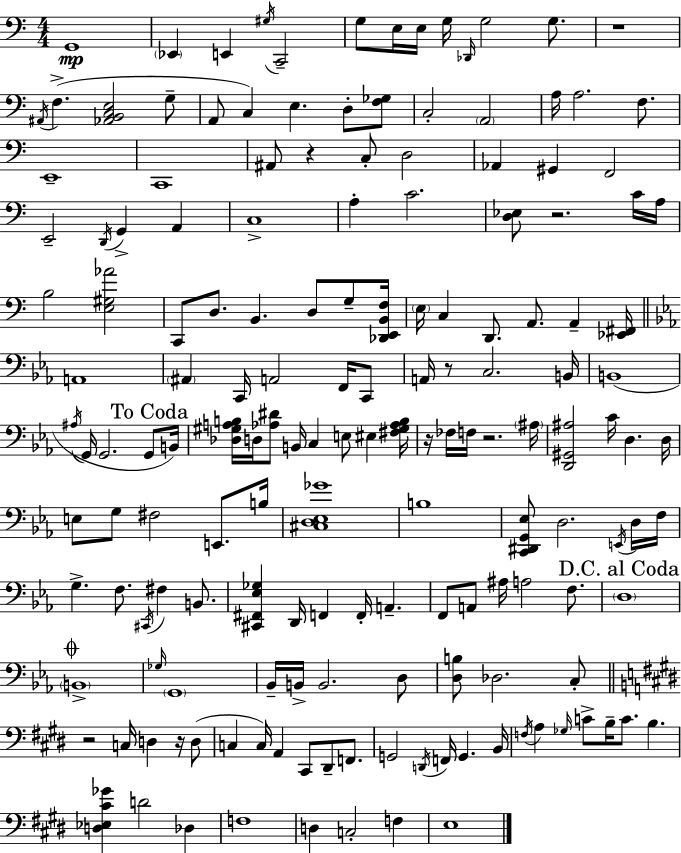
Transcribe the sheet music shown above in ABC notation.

X:1
T:
M:4/4
L:1/8
K:C clef=bass
!mp!G,,8 | _E,,2 =E,,2 {/^G,/2} !tenuto!C,,4 | G, E,/2 E,/2 G,/2 {_D,,/2} G,4 G,3/2 | z8 |
{/^A,,/2} (!accent!F,3 [_A,,B,,C,E,]4 !tenuto!G, | A,, C,2) E,3 .D, [F,_G,] | .C,4 A,,4 | A,/2 A,6 F,3/2 |
!tenuto!E,,8 | C,,8 | ^A,, z2 .C, D,4 | _A,,2 ^G,,2 F,,4 |
!tenuto!E,,4 {/D,,/2} !accent!G,,2 A,,2 | !accent!C,8 | .A,2 C6 | [D,_E,] z6 C/2 A,/2 |
B,4 [E,^G,_A]4 | C,, D,3/2 B,,3 D, !tenuto!G, [_D,,E,,B,,F,]/2 | E,/2 C,2 D,,3/2 A,,3/2 !tenuto!A,,2 [_E,,^F,,]/2 ||
K:Eb clef=bass
=A,,8 | ^A,,2 C,,/2 =A,,4 F,,/2 C,, | =A,,/2 z C,6 =B,,/2 | (=B,,8 |
{/^A,/2} G,,/2 G,,6 G,, =B,,/2) "^To Coda"| [_D,^G,=A,=B,]/2 =D,/2 [_A,^D] =B,,/2 C,2 =E, ^E,2 [^F,^G,_A,=B,]/2 | z/2 _F,/2 =F,/2 z6 ^A,/2 | [D,,^G,,^A,]4 C/2 D,3 D,/2 |
=E, G, ^F,4 =E,,3/2 =B,/2 | [^C,D,E,_G]8 | =B,8 | [C,,^D,,G,,E,] =D,6 {/=E,,/2} =D,/2 F,/2 |
!accent!G,3 F,3/2 {/^C,,/2} ^F,2 =B,,3/2 | [^C,,^F,,E,_G,]2 D,,/2 =F,,2 .=F,,/2 !tenuto!=A,,3 | F,, =A,, ^A,/2 =A,4 F,3/2 | D,8 "^D.C. al Coda"|
!coda!!accent!=B,,8 | {_G,/2} =G,,8 | !tenuto!B,,/2 !accent!=B,,/2 =B,,6 D, | [D,=B,] _D,6 .C, ||
K:E clef=bass
z4 =C,/2 =D,2 z/2 (=D, | =C,2 =C,/2) A,,2 ^C,, !tenuto!D,, =F,,3/2 | =G,,4 {/=D,,/2} =F,,/2 =G,,3 B,,/2 | {/=F,/2} A,2 {_G,/2} !accent!=C !tenuto!B,/2 =C3/2 B,3 |
[=D,_E,C_G]2 =D4 _D,2 | =F,8 | =D,2 .=C,4 =F,2 | E,8 |]